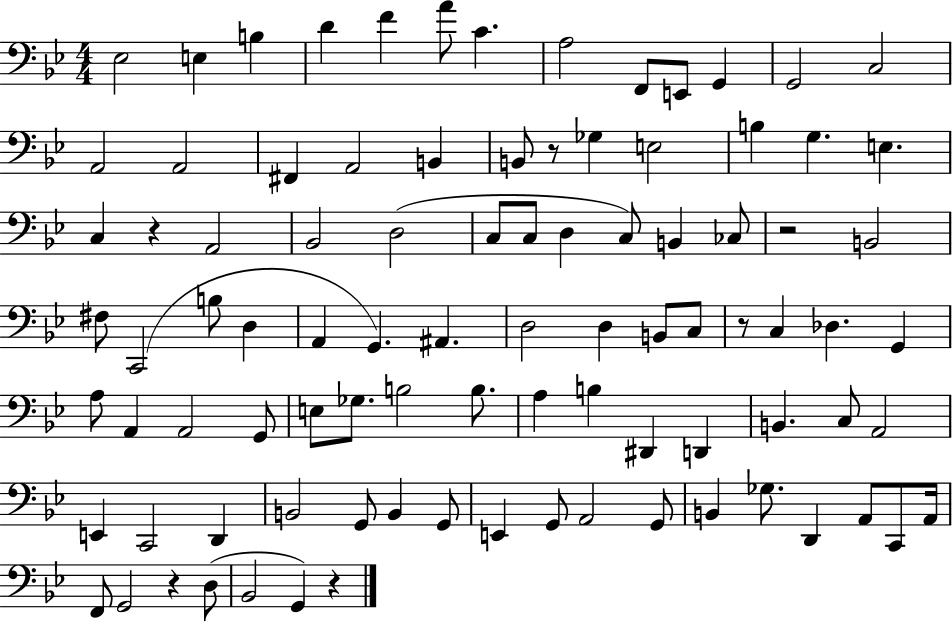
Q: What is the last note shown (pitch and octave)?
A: G2